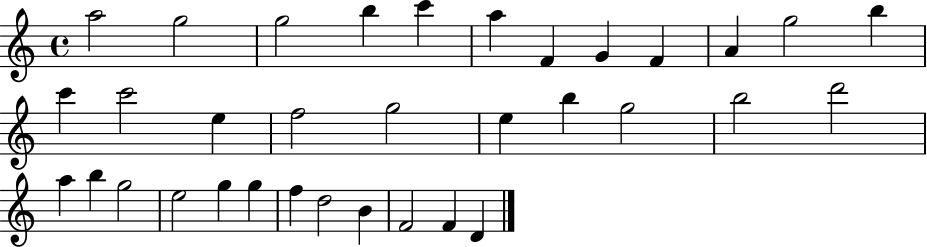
{
  \clef treble
  \time 4/4
  \defaultTimeSignature
  \key c \major
  a''2 g''2 | g''2 b''4 c'''4 | a''4 f'4 g'4 f'4 | a'4 g''2 b''4 | \break c'''4 c'''2 e''4 | f''2 g''2 | e''4 b''4 g''2 | b''2 d'''2 | \break a''4 b''4 g''2 | e''2 g''4 g''4 | f''4 d''2 b'4 | f'2 f'4 d'4 | \break \bar "|."
}